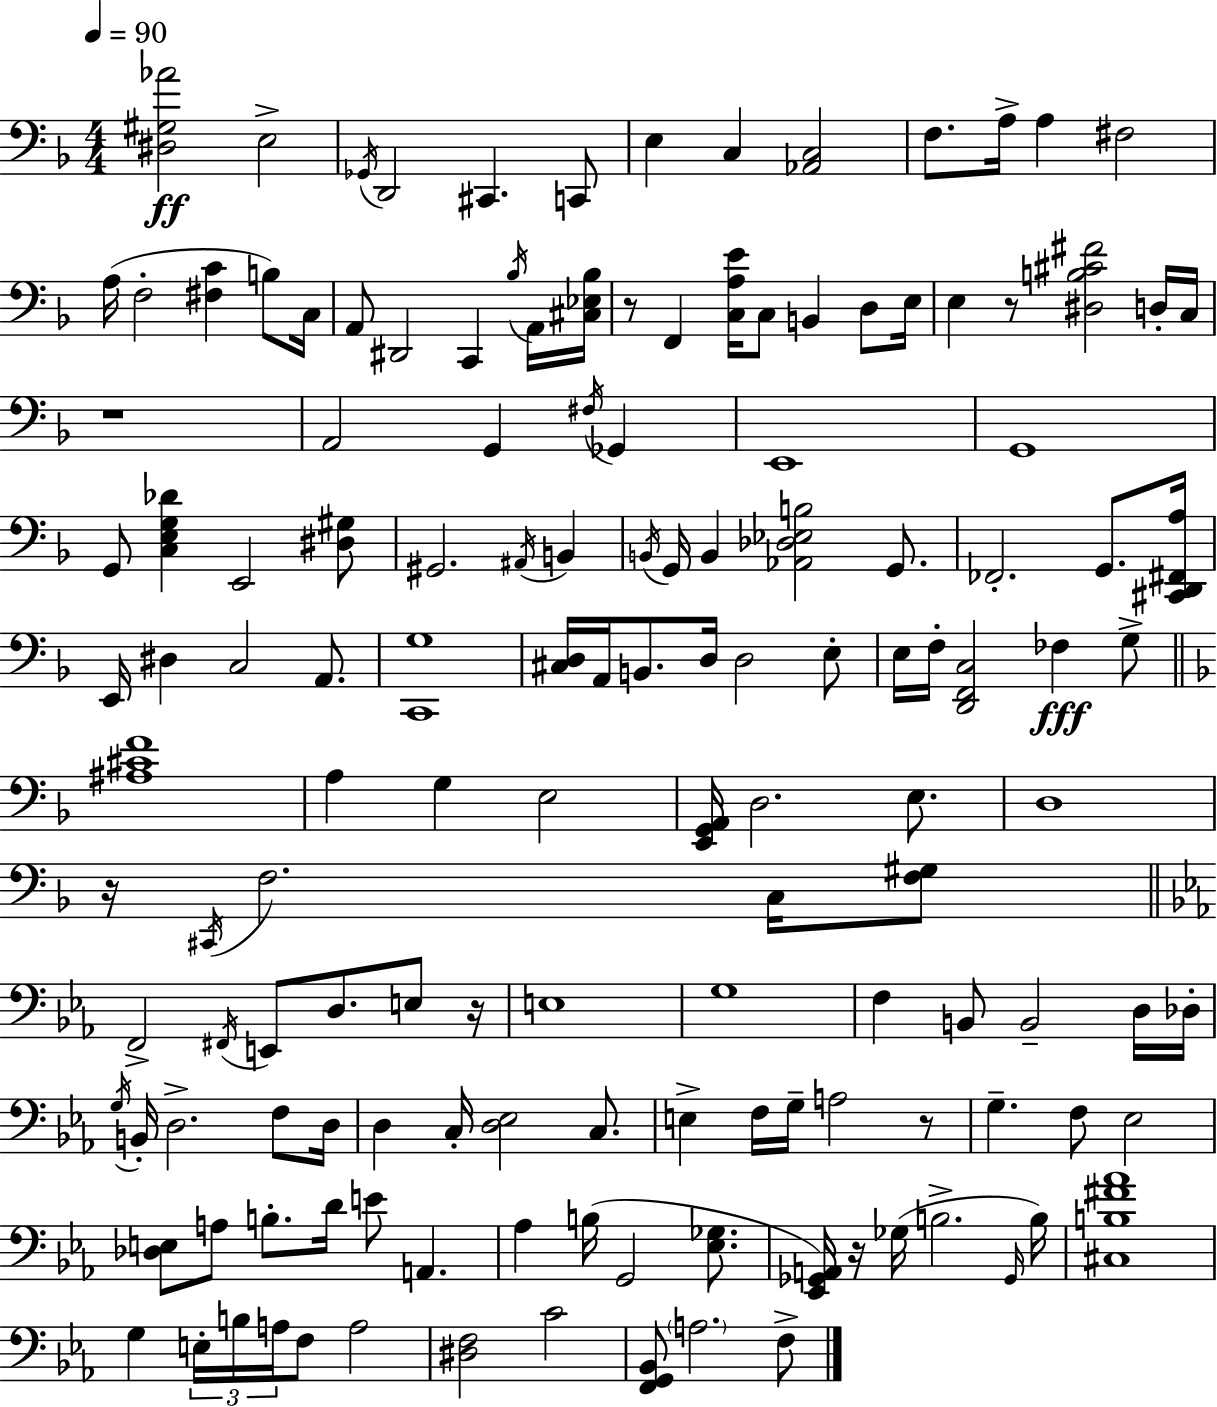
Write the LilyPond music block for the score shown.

{
  \clef bass
  \numericTimeSignature
  \time 4/4
  \key f \major
  \tempo 4 = 90
  <dis gis aes'>2\ff e2-> | \acciaccatura { ges,16 } d,2 cis,4. c,8 | e4 c4 <aes, c>2 | f8. a16-> a4 fis2 | \break a16( f2-. <fis c'>4 b8) c16 | a,8 dis,2 c,4 \acciaccatura { bes16 } a,16 <cis ees bes>16 | r8 f,4 <c a e'>16 c8 b,4 d8 e16 | e4 r8 <dis b cis' fis'>2 d16-. c16 | \break r1 | a,2 g,4 \acciaccatura { fis16 } ges,4 | e,1 | g,1 | \break g,8 <c e g des'>4 e,2 <dis gis>8 | gis,2. \acciaccatura { ais,16 } b,4 | \acciaccatura { b,16 } g,16 b,4 <aes, des ees b>2 g,8. | fes,2.-. g,8. <cis, d, fis, a>16 | \break e,16 dis4 c2 a,8. | <c, g>1 | <cis d>16 a,16 b,8. d16 d2 e8-. | e16 f16-. <d, f, c>2 fes4\fff g8-> | \break \bar "||" \break \key f \major <ais cis' f'>1 | a4 g4 e2 | <e, g, a,>16 d2. e8. | d1 | \break r16 \acciaccatura { cis,16 } f2. c16 <f gis>8 | \bar "||" \break \key ees \major f,2-> \acciaccatura { fis,16 } e,8 d8. e8 r16 | e1 | g1 | f4 b,8 b,2-- d16 des16-. | \break \acciaccatura { g16 } b,16-. d2.-> f8 d16 | d4 c16-. <d ees>2 c8. | e4-> f16 g16-- a2 r8 | g4.-- f8 ees2 | \break <des e>8 a8 b8.-. d'16 e'8 a,4. | aes4 b16( g,2 <ees ges>8. | <ees, ges, a,>16) r16 ges16( b2.-> \grace { ges,16 } b16) | <cis b fis' aes'>1 | \break g4 \tuplet 3/2 { e16-. b16 a16 } f8 a2 | <dis f>2 c'2 | <f, g, bes,>8 \parenthesize a2. f8-> | \bar "|."
}